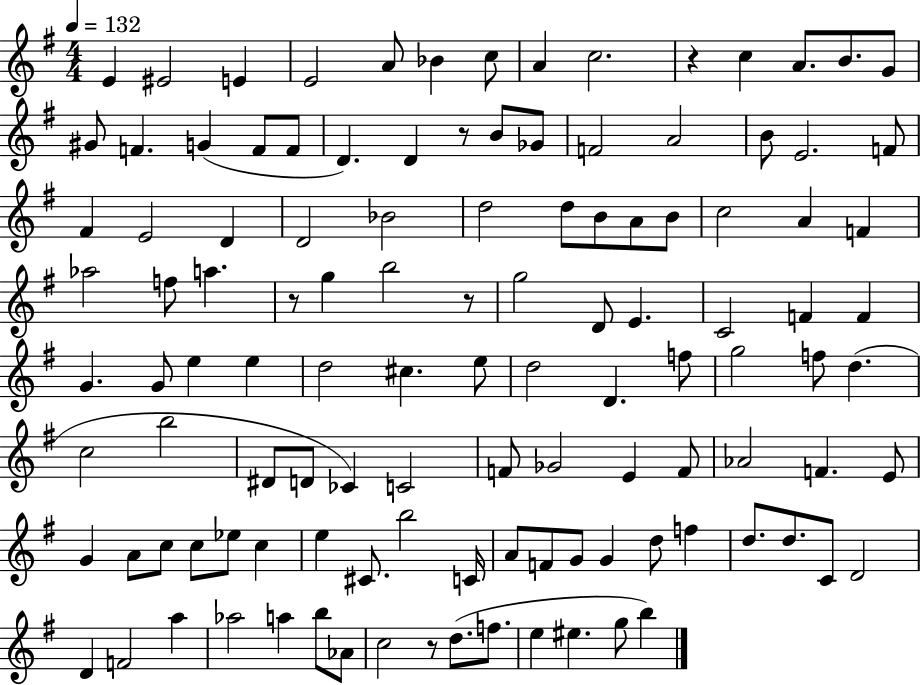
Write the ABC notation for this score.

X:1
T:
M:4/4
L:1/8
Q:1/4=132
K:G
E2 ^E4 =E2 | E4 A _B2 c | A2 c6 | z2 c2 A3/2 B3/2 G |
^G =F3 (=G2 =F =F | D3) D2 z B _G | =F4 A4 | B E6 =F |
F2 E4 D2 | D4 _B4 | d4 d B A B | c4 A2 =F2 |
_a4 =f =a3 | z g2 b4 z | g4 D E3 | C4 =F2 =F2 |
G3 G e2 e2 | d4 ^c3 e | d4 D3 =f | g4 =f (d3 |
c4 b4 | ^D =D _C2) =C4 | =F _G4 E2 =F | _A4 =F3 E |
G2 A c c _e c2 | e2 ^C3/2 b4 =C/2 | A =F G G2 d =f2 | d3/2 d3/2 C D4 |
D2 =F4 a2 | _a4 =a2 b _A | c4 z (d3/2 =f3/2 | e2 ^e3 g b2) |]